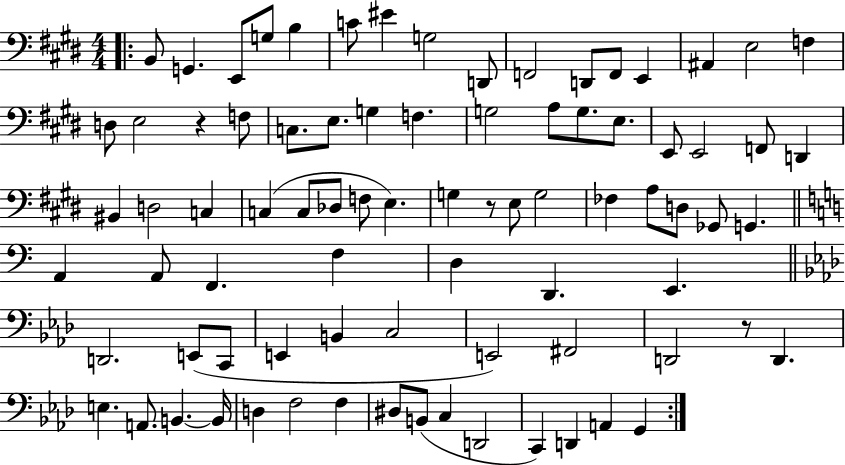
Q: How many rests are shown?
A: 3